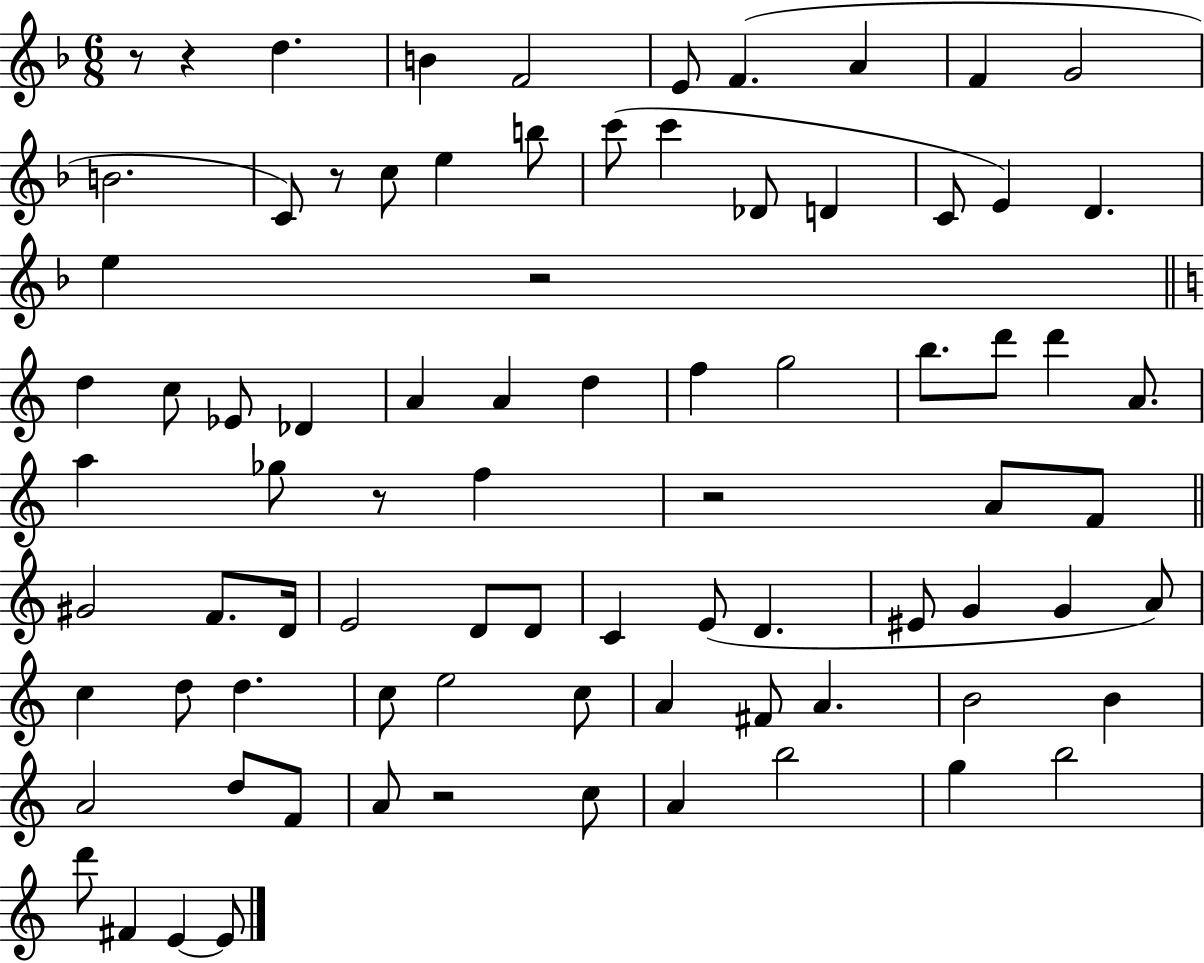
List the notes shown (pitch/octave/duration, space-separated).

R/e R/q D5/q. B4/q F4/h E4/e F4/q. A4/q F4/q G4/h B4/h. C4/e R/e C5/e E5/q B5/e C6/e C6/q Db4/e D4/q C4/e E4/q D4/q. E5/q R/h D5/q C5/e Eb4/e Db4/q A4/q A4/q D5/q F5/q G5/h B5/e. D6/e D6/q A4/e. A5/q Gb5/e R/e F5/q R/h A4/e F4/e G#4/h F4/e. D4/s E4/h D4/e D4/e C4/q E4/e D4/q. E#4/e G4/q G4/q A4/e C5/q D5/e D5/q. C5/e E5/h C5/e A4/q F#4/e A4/q. B4/h B4/q A4/h D5/e F4/e A4/e R/h C5/e A4/q B5/h G5/q B5/h D6/e F#4/q E4/q E4/e